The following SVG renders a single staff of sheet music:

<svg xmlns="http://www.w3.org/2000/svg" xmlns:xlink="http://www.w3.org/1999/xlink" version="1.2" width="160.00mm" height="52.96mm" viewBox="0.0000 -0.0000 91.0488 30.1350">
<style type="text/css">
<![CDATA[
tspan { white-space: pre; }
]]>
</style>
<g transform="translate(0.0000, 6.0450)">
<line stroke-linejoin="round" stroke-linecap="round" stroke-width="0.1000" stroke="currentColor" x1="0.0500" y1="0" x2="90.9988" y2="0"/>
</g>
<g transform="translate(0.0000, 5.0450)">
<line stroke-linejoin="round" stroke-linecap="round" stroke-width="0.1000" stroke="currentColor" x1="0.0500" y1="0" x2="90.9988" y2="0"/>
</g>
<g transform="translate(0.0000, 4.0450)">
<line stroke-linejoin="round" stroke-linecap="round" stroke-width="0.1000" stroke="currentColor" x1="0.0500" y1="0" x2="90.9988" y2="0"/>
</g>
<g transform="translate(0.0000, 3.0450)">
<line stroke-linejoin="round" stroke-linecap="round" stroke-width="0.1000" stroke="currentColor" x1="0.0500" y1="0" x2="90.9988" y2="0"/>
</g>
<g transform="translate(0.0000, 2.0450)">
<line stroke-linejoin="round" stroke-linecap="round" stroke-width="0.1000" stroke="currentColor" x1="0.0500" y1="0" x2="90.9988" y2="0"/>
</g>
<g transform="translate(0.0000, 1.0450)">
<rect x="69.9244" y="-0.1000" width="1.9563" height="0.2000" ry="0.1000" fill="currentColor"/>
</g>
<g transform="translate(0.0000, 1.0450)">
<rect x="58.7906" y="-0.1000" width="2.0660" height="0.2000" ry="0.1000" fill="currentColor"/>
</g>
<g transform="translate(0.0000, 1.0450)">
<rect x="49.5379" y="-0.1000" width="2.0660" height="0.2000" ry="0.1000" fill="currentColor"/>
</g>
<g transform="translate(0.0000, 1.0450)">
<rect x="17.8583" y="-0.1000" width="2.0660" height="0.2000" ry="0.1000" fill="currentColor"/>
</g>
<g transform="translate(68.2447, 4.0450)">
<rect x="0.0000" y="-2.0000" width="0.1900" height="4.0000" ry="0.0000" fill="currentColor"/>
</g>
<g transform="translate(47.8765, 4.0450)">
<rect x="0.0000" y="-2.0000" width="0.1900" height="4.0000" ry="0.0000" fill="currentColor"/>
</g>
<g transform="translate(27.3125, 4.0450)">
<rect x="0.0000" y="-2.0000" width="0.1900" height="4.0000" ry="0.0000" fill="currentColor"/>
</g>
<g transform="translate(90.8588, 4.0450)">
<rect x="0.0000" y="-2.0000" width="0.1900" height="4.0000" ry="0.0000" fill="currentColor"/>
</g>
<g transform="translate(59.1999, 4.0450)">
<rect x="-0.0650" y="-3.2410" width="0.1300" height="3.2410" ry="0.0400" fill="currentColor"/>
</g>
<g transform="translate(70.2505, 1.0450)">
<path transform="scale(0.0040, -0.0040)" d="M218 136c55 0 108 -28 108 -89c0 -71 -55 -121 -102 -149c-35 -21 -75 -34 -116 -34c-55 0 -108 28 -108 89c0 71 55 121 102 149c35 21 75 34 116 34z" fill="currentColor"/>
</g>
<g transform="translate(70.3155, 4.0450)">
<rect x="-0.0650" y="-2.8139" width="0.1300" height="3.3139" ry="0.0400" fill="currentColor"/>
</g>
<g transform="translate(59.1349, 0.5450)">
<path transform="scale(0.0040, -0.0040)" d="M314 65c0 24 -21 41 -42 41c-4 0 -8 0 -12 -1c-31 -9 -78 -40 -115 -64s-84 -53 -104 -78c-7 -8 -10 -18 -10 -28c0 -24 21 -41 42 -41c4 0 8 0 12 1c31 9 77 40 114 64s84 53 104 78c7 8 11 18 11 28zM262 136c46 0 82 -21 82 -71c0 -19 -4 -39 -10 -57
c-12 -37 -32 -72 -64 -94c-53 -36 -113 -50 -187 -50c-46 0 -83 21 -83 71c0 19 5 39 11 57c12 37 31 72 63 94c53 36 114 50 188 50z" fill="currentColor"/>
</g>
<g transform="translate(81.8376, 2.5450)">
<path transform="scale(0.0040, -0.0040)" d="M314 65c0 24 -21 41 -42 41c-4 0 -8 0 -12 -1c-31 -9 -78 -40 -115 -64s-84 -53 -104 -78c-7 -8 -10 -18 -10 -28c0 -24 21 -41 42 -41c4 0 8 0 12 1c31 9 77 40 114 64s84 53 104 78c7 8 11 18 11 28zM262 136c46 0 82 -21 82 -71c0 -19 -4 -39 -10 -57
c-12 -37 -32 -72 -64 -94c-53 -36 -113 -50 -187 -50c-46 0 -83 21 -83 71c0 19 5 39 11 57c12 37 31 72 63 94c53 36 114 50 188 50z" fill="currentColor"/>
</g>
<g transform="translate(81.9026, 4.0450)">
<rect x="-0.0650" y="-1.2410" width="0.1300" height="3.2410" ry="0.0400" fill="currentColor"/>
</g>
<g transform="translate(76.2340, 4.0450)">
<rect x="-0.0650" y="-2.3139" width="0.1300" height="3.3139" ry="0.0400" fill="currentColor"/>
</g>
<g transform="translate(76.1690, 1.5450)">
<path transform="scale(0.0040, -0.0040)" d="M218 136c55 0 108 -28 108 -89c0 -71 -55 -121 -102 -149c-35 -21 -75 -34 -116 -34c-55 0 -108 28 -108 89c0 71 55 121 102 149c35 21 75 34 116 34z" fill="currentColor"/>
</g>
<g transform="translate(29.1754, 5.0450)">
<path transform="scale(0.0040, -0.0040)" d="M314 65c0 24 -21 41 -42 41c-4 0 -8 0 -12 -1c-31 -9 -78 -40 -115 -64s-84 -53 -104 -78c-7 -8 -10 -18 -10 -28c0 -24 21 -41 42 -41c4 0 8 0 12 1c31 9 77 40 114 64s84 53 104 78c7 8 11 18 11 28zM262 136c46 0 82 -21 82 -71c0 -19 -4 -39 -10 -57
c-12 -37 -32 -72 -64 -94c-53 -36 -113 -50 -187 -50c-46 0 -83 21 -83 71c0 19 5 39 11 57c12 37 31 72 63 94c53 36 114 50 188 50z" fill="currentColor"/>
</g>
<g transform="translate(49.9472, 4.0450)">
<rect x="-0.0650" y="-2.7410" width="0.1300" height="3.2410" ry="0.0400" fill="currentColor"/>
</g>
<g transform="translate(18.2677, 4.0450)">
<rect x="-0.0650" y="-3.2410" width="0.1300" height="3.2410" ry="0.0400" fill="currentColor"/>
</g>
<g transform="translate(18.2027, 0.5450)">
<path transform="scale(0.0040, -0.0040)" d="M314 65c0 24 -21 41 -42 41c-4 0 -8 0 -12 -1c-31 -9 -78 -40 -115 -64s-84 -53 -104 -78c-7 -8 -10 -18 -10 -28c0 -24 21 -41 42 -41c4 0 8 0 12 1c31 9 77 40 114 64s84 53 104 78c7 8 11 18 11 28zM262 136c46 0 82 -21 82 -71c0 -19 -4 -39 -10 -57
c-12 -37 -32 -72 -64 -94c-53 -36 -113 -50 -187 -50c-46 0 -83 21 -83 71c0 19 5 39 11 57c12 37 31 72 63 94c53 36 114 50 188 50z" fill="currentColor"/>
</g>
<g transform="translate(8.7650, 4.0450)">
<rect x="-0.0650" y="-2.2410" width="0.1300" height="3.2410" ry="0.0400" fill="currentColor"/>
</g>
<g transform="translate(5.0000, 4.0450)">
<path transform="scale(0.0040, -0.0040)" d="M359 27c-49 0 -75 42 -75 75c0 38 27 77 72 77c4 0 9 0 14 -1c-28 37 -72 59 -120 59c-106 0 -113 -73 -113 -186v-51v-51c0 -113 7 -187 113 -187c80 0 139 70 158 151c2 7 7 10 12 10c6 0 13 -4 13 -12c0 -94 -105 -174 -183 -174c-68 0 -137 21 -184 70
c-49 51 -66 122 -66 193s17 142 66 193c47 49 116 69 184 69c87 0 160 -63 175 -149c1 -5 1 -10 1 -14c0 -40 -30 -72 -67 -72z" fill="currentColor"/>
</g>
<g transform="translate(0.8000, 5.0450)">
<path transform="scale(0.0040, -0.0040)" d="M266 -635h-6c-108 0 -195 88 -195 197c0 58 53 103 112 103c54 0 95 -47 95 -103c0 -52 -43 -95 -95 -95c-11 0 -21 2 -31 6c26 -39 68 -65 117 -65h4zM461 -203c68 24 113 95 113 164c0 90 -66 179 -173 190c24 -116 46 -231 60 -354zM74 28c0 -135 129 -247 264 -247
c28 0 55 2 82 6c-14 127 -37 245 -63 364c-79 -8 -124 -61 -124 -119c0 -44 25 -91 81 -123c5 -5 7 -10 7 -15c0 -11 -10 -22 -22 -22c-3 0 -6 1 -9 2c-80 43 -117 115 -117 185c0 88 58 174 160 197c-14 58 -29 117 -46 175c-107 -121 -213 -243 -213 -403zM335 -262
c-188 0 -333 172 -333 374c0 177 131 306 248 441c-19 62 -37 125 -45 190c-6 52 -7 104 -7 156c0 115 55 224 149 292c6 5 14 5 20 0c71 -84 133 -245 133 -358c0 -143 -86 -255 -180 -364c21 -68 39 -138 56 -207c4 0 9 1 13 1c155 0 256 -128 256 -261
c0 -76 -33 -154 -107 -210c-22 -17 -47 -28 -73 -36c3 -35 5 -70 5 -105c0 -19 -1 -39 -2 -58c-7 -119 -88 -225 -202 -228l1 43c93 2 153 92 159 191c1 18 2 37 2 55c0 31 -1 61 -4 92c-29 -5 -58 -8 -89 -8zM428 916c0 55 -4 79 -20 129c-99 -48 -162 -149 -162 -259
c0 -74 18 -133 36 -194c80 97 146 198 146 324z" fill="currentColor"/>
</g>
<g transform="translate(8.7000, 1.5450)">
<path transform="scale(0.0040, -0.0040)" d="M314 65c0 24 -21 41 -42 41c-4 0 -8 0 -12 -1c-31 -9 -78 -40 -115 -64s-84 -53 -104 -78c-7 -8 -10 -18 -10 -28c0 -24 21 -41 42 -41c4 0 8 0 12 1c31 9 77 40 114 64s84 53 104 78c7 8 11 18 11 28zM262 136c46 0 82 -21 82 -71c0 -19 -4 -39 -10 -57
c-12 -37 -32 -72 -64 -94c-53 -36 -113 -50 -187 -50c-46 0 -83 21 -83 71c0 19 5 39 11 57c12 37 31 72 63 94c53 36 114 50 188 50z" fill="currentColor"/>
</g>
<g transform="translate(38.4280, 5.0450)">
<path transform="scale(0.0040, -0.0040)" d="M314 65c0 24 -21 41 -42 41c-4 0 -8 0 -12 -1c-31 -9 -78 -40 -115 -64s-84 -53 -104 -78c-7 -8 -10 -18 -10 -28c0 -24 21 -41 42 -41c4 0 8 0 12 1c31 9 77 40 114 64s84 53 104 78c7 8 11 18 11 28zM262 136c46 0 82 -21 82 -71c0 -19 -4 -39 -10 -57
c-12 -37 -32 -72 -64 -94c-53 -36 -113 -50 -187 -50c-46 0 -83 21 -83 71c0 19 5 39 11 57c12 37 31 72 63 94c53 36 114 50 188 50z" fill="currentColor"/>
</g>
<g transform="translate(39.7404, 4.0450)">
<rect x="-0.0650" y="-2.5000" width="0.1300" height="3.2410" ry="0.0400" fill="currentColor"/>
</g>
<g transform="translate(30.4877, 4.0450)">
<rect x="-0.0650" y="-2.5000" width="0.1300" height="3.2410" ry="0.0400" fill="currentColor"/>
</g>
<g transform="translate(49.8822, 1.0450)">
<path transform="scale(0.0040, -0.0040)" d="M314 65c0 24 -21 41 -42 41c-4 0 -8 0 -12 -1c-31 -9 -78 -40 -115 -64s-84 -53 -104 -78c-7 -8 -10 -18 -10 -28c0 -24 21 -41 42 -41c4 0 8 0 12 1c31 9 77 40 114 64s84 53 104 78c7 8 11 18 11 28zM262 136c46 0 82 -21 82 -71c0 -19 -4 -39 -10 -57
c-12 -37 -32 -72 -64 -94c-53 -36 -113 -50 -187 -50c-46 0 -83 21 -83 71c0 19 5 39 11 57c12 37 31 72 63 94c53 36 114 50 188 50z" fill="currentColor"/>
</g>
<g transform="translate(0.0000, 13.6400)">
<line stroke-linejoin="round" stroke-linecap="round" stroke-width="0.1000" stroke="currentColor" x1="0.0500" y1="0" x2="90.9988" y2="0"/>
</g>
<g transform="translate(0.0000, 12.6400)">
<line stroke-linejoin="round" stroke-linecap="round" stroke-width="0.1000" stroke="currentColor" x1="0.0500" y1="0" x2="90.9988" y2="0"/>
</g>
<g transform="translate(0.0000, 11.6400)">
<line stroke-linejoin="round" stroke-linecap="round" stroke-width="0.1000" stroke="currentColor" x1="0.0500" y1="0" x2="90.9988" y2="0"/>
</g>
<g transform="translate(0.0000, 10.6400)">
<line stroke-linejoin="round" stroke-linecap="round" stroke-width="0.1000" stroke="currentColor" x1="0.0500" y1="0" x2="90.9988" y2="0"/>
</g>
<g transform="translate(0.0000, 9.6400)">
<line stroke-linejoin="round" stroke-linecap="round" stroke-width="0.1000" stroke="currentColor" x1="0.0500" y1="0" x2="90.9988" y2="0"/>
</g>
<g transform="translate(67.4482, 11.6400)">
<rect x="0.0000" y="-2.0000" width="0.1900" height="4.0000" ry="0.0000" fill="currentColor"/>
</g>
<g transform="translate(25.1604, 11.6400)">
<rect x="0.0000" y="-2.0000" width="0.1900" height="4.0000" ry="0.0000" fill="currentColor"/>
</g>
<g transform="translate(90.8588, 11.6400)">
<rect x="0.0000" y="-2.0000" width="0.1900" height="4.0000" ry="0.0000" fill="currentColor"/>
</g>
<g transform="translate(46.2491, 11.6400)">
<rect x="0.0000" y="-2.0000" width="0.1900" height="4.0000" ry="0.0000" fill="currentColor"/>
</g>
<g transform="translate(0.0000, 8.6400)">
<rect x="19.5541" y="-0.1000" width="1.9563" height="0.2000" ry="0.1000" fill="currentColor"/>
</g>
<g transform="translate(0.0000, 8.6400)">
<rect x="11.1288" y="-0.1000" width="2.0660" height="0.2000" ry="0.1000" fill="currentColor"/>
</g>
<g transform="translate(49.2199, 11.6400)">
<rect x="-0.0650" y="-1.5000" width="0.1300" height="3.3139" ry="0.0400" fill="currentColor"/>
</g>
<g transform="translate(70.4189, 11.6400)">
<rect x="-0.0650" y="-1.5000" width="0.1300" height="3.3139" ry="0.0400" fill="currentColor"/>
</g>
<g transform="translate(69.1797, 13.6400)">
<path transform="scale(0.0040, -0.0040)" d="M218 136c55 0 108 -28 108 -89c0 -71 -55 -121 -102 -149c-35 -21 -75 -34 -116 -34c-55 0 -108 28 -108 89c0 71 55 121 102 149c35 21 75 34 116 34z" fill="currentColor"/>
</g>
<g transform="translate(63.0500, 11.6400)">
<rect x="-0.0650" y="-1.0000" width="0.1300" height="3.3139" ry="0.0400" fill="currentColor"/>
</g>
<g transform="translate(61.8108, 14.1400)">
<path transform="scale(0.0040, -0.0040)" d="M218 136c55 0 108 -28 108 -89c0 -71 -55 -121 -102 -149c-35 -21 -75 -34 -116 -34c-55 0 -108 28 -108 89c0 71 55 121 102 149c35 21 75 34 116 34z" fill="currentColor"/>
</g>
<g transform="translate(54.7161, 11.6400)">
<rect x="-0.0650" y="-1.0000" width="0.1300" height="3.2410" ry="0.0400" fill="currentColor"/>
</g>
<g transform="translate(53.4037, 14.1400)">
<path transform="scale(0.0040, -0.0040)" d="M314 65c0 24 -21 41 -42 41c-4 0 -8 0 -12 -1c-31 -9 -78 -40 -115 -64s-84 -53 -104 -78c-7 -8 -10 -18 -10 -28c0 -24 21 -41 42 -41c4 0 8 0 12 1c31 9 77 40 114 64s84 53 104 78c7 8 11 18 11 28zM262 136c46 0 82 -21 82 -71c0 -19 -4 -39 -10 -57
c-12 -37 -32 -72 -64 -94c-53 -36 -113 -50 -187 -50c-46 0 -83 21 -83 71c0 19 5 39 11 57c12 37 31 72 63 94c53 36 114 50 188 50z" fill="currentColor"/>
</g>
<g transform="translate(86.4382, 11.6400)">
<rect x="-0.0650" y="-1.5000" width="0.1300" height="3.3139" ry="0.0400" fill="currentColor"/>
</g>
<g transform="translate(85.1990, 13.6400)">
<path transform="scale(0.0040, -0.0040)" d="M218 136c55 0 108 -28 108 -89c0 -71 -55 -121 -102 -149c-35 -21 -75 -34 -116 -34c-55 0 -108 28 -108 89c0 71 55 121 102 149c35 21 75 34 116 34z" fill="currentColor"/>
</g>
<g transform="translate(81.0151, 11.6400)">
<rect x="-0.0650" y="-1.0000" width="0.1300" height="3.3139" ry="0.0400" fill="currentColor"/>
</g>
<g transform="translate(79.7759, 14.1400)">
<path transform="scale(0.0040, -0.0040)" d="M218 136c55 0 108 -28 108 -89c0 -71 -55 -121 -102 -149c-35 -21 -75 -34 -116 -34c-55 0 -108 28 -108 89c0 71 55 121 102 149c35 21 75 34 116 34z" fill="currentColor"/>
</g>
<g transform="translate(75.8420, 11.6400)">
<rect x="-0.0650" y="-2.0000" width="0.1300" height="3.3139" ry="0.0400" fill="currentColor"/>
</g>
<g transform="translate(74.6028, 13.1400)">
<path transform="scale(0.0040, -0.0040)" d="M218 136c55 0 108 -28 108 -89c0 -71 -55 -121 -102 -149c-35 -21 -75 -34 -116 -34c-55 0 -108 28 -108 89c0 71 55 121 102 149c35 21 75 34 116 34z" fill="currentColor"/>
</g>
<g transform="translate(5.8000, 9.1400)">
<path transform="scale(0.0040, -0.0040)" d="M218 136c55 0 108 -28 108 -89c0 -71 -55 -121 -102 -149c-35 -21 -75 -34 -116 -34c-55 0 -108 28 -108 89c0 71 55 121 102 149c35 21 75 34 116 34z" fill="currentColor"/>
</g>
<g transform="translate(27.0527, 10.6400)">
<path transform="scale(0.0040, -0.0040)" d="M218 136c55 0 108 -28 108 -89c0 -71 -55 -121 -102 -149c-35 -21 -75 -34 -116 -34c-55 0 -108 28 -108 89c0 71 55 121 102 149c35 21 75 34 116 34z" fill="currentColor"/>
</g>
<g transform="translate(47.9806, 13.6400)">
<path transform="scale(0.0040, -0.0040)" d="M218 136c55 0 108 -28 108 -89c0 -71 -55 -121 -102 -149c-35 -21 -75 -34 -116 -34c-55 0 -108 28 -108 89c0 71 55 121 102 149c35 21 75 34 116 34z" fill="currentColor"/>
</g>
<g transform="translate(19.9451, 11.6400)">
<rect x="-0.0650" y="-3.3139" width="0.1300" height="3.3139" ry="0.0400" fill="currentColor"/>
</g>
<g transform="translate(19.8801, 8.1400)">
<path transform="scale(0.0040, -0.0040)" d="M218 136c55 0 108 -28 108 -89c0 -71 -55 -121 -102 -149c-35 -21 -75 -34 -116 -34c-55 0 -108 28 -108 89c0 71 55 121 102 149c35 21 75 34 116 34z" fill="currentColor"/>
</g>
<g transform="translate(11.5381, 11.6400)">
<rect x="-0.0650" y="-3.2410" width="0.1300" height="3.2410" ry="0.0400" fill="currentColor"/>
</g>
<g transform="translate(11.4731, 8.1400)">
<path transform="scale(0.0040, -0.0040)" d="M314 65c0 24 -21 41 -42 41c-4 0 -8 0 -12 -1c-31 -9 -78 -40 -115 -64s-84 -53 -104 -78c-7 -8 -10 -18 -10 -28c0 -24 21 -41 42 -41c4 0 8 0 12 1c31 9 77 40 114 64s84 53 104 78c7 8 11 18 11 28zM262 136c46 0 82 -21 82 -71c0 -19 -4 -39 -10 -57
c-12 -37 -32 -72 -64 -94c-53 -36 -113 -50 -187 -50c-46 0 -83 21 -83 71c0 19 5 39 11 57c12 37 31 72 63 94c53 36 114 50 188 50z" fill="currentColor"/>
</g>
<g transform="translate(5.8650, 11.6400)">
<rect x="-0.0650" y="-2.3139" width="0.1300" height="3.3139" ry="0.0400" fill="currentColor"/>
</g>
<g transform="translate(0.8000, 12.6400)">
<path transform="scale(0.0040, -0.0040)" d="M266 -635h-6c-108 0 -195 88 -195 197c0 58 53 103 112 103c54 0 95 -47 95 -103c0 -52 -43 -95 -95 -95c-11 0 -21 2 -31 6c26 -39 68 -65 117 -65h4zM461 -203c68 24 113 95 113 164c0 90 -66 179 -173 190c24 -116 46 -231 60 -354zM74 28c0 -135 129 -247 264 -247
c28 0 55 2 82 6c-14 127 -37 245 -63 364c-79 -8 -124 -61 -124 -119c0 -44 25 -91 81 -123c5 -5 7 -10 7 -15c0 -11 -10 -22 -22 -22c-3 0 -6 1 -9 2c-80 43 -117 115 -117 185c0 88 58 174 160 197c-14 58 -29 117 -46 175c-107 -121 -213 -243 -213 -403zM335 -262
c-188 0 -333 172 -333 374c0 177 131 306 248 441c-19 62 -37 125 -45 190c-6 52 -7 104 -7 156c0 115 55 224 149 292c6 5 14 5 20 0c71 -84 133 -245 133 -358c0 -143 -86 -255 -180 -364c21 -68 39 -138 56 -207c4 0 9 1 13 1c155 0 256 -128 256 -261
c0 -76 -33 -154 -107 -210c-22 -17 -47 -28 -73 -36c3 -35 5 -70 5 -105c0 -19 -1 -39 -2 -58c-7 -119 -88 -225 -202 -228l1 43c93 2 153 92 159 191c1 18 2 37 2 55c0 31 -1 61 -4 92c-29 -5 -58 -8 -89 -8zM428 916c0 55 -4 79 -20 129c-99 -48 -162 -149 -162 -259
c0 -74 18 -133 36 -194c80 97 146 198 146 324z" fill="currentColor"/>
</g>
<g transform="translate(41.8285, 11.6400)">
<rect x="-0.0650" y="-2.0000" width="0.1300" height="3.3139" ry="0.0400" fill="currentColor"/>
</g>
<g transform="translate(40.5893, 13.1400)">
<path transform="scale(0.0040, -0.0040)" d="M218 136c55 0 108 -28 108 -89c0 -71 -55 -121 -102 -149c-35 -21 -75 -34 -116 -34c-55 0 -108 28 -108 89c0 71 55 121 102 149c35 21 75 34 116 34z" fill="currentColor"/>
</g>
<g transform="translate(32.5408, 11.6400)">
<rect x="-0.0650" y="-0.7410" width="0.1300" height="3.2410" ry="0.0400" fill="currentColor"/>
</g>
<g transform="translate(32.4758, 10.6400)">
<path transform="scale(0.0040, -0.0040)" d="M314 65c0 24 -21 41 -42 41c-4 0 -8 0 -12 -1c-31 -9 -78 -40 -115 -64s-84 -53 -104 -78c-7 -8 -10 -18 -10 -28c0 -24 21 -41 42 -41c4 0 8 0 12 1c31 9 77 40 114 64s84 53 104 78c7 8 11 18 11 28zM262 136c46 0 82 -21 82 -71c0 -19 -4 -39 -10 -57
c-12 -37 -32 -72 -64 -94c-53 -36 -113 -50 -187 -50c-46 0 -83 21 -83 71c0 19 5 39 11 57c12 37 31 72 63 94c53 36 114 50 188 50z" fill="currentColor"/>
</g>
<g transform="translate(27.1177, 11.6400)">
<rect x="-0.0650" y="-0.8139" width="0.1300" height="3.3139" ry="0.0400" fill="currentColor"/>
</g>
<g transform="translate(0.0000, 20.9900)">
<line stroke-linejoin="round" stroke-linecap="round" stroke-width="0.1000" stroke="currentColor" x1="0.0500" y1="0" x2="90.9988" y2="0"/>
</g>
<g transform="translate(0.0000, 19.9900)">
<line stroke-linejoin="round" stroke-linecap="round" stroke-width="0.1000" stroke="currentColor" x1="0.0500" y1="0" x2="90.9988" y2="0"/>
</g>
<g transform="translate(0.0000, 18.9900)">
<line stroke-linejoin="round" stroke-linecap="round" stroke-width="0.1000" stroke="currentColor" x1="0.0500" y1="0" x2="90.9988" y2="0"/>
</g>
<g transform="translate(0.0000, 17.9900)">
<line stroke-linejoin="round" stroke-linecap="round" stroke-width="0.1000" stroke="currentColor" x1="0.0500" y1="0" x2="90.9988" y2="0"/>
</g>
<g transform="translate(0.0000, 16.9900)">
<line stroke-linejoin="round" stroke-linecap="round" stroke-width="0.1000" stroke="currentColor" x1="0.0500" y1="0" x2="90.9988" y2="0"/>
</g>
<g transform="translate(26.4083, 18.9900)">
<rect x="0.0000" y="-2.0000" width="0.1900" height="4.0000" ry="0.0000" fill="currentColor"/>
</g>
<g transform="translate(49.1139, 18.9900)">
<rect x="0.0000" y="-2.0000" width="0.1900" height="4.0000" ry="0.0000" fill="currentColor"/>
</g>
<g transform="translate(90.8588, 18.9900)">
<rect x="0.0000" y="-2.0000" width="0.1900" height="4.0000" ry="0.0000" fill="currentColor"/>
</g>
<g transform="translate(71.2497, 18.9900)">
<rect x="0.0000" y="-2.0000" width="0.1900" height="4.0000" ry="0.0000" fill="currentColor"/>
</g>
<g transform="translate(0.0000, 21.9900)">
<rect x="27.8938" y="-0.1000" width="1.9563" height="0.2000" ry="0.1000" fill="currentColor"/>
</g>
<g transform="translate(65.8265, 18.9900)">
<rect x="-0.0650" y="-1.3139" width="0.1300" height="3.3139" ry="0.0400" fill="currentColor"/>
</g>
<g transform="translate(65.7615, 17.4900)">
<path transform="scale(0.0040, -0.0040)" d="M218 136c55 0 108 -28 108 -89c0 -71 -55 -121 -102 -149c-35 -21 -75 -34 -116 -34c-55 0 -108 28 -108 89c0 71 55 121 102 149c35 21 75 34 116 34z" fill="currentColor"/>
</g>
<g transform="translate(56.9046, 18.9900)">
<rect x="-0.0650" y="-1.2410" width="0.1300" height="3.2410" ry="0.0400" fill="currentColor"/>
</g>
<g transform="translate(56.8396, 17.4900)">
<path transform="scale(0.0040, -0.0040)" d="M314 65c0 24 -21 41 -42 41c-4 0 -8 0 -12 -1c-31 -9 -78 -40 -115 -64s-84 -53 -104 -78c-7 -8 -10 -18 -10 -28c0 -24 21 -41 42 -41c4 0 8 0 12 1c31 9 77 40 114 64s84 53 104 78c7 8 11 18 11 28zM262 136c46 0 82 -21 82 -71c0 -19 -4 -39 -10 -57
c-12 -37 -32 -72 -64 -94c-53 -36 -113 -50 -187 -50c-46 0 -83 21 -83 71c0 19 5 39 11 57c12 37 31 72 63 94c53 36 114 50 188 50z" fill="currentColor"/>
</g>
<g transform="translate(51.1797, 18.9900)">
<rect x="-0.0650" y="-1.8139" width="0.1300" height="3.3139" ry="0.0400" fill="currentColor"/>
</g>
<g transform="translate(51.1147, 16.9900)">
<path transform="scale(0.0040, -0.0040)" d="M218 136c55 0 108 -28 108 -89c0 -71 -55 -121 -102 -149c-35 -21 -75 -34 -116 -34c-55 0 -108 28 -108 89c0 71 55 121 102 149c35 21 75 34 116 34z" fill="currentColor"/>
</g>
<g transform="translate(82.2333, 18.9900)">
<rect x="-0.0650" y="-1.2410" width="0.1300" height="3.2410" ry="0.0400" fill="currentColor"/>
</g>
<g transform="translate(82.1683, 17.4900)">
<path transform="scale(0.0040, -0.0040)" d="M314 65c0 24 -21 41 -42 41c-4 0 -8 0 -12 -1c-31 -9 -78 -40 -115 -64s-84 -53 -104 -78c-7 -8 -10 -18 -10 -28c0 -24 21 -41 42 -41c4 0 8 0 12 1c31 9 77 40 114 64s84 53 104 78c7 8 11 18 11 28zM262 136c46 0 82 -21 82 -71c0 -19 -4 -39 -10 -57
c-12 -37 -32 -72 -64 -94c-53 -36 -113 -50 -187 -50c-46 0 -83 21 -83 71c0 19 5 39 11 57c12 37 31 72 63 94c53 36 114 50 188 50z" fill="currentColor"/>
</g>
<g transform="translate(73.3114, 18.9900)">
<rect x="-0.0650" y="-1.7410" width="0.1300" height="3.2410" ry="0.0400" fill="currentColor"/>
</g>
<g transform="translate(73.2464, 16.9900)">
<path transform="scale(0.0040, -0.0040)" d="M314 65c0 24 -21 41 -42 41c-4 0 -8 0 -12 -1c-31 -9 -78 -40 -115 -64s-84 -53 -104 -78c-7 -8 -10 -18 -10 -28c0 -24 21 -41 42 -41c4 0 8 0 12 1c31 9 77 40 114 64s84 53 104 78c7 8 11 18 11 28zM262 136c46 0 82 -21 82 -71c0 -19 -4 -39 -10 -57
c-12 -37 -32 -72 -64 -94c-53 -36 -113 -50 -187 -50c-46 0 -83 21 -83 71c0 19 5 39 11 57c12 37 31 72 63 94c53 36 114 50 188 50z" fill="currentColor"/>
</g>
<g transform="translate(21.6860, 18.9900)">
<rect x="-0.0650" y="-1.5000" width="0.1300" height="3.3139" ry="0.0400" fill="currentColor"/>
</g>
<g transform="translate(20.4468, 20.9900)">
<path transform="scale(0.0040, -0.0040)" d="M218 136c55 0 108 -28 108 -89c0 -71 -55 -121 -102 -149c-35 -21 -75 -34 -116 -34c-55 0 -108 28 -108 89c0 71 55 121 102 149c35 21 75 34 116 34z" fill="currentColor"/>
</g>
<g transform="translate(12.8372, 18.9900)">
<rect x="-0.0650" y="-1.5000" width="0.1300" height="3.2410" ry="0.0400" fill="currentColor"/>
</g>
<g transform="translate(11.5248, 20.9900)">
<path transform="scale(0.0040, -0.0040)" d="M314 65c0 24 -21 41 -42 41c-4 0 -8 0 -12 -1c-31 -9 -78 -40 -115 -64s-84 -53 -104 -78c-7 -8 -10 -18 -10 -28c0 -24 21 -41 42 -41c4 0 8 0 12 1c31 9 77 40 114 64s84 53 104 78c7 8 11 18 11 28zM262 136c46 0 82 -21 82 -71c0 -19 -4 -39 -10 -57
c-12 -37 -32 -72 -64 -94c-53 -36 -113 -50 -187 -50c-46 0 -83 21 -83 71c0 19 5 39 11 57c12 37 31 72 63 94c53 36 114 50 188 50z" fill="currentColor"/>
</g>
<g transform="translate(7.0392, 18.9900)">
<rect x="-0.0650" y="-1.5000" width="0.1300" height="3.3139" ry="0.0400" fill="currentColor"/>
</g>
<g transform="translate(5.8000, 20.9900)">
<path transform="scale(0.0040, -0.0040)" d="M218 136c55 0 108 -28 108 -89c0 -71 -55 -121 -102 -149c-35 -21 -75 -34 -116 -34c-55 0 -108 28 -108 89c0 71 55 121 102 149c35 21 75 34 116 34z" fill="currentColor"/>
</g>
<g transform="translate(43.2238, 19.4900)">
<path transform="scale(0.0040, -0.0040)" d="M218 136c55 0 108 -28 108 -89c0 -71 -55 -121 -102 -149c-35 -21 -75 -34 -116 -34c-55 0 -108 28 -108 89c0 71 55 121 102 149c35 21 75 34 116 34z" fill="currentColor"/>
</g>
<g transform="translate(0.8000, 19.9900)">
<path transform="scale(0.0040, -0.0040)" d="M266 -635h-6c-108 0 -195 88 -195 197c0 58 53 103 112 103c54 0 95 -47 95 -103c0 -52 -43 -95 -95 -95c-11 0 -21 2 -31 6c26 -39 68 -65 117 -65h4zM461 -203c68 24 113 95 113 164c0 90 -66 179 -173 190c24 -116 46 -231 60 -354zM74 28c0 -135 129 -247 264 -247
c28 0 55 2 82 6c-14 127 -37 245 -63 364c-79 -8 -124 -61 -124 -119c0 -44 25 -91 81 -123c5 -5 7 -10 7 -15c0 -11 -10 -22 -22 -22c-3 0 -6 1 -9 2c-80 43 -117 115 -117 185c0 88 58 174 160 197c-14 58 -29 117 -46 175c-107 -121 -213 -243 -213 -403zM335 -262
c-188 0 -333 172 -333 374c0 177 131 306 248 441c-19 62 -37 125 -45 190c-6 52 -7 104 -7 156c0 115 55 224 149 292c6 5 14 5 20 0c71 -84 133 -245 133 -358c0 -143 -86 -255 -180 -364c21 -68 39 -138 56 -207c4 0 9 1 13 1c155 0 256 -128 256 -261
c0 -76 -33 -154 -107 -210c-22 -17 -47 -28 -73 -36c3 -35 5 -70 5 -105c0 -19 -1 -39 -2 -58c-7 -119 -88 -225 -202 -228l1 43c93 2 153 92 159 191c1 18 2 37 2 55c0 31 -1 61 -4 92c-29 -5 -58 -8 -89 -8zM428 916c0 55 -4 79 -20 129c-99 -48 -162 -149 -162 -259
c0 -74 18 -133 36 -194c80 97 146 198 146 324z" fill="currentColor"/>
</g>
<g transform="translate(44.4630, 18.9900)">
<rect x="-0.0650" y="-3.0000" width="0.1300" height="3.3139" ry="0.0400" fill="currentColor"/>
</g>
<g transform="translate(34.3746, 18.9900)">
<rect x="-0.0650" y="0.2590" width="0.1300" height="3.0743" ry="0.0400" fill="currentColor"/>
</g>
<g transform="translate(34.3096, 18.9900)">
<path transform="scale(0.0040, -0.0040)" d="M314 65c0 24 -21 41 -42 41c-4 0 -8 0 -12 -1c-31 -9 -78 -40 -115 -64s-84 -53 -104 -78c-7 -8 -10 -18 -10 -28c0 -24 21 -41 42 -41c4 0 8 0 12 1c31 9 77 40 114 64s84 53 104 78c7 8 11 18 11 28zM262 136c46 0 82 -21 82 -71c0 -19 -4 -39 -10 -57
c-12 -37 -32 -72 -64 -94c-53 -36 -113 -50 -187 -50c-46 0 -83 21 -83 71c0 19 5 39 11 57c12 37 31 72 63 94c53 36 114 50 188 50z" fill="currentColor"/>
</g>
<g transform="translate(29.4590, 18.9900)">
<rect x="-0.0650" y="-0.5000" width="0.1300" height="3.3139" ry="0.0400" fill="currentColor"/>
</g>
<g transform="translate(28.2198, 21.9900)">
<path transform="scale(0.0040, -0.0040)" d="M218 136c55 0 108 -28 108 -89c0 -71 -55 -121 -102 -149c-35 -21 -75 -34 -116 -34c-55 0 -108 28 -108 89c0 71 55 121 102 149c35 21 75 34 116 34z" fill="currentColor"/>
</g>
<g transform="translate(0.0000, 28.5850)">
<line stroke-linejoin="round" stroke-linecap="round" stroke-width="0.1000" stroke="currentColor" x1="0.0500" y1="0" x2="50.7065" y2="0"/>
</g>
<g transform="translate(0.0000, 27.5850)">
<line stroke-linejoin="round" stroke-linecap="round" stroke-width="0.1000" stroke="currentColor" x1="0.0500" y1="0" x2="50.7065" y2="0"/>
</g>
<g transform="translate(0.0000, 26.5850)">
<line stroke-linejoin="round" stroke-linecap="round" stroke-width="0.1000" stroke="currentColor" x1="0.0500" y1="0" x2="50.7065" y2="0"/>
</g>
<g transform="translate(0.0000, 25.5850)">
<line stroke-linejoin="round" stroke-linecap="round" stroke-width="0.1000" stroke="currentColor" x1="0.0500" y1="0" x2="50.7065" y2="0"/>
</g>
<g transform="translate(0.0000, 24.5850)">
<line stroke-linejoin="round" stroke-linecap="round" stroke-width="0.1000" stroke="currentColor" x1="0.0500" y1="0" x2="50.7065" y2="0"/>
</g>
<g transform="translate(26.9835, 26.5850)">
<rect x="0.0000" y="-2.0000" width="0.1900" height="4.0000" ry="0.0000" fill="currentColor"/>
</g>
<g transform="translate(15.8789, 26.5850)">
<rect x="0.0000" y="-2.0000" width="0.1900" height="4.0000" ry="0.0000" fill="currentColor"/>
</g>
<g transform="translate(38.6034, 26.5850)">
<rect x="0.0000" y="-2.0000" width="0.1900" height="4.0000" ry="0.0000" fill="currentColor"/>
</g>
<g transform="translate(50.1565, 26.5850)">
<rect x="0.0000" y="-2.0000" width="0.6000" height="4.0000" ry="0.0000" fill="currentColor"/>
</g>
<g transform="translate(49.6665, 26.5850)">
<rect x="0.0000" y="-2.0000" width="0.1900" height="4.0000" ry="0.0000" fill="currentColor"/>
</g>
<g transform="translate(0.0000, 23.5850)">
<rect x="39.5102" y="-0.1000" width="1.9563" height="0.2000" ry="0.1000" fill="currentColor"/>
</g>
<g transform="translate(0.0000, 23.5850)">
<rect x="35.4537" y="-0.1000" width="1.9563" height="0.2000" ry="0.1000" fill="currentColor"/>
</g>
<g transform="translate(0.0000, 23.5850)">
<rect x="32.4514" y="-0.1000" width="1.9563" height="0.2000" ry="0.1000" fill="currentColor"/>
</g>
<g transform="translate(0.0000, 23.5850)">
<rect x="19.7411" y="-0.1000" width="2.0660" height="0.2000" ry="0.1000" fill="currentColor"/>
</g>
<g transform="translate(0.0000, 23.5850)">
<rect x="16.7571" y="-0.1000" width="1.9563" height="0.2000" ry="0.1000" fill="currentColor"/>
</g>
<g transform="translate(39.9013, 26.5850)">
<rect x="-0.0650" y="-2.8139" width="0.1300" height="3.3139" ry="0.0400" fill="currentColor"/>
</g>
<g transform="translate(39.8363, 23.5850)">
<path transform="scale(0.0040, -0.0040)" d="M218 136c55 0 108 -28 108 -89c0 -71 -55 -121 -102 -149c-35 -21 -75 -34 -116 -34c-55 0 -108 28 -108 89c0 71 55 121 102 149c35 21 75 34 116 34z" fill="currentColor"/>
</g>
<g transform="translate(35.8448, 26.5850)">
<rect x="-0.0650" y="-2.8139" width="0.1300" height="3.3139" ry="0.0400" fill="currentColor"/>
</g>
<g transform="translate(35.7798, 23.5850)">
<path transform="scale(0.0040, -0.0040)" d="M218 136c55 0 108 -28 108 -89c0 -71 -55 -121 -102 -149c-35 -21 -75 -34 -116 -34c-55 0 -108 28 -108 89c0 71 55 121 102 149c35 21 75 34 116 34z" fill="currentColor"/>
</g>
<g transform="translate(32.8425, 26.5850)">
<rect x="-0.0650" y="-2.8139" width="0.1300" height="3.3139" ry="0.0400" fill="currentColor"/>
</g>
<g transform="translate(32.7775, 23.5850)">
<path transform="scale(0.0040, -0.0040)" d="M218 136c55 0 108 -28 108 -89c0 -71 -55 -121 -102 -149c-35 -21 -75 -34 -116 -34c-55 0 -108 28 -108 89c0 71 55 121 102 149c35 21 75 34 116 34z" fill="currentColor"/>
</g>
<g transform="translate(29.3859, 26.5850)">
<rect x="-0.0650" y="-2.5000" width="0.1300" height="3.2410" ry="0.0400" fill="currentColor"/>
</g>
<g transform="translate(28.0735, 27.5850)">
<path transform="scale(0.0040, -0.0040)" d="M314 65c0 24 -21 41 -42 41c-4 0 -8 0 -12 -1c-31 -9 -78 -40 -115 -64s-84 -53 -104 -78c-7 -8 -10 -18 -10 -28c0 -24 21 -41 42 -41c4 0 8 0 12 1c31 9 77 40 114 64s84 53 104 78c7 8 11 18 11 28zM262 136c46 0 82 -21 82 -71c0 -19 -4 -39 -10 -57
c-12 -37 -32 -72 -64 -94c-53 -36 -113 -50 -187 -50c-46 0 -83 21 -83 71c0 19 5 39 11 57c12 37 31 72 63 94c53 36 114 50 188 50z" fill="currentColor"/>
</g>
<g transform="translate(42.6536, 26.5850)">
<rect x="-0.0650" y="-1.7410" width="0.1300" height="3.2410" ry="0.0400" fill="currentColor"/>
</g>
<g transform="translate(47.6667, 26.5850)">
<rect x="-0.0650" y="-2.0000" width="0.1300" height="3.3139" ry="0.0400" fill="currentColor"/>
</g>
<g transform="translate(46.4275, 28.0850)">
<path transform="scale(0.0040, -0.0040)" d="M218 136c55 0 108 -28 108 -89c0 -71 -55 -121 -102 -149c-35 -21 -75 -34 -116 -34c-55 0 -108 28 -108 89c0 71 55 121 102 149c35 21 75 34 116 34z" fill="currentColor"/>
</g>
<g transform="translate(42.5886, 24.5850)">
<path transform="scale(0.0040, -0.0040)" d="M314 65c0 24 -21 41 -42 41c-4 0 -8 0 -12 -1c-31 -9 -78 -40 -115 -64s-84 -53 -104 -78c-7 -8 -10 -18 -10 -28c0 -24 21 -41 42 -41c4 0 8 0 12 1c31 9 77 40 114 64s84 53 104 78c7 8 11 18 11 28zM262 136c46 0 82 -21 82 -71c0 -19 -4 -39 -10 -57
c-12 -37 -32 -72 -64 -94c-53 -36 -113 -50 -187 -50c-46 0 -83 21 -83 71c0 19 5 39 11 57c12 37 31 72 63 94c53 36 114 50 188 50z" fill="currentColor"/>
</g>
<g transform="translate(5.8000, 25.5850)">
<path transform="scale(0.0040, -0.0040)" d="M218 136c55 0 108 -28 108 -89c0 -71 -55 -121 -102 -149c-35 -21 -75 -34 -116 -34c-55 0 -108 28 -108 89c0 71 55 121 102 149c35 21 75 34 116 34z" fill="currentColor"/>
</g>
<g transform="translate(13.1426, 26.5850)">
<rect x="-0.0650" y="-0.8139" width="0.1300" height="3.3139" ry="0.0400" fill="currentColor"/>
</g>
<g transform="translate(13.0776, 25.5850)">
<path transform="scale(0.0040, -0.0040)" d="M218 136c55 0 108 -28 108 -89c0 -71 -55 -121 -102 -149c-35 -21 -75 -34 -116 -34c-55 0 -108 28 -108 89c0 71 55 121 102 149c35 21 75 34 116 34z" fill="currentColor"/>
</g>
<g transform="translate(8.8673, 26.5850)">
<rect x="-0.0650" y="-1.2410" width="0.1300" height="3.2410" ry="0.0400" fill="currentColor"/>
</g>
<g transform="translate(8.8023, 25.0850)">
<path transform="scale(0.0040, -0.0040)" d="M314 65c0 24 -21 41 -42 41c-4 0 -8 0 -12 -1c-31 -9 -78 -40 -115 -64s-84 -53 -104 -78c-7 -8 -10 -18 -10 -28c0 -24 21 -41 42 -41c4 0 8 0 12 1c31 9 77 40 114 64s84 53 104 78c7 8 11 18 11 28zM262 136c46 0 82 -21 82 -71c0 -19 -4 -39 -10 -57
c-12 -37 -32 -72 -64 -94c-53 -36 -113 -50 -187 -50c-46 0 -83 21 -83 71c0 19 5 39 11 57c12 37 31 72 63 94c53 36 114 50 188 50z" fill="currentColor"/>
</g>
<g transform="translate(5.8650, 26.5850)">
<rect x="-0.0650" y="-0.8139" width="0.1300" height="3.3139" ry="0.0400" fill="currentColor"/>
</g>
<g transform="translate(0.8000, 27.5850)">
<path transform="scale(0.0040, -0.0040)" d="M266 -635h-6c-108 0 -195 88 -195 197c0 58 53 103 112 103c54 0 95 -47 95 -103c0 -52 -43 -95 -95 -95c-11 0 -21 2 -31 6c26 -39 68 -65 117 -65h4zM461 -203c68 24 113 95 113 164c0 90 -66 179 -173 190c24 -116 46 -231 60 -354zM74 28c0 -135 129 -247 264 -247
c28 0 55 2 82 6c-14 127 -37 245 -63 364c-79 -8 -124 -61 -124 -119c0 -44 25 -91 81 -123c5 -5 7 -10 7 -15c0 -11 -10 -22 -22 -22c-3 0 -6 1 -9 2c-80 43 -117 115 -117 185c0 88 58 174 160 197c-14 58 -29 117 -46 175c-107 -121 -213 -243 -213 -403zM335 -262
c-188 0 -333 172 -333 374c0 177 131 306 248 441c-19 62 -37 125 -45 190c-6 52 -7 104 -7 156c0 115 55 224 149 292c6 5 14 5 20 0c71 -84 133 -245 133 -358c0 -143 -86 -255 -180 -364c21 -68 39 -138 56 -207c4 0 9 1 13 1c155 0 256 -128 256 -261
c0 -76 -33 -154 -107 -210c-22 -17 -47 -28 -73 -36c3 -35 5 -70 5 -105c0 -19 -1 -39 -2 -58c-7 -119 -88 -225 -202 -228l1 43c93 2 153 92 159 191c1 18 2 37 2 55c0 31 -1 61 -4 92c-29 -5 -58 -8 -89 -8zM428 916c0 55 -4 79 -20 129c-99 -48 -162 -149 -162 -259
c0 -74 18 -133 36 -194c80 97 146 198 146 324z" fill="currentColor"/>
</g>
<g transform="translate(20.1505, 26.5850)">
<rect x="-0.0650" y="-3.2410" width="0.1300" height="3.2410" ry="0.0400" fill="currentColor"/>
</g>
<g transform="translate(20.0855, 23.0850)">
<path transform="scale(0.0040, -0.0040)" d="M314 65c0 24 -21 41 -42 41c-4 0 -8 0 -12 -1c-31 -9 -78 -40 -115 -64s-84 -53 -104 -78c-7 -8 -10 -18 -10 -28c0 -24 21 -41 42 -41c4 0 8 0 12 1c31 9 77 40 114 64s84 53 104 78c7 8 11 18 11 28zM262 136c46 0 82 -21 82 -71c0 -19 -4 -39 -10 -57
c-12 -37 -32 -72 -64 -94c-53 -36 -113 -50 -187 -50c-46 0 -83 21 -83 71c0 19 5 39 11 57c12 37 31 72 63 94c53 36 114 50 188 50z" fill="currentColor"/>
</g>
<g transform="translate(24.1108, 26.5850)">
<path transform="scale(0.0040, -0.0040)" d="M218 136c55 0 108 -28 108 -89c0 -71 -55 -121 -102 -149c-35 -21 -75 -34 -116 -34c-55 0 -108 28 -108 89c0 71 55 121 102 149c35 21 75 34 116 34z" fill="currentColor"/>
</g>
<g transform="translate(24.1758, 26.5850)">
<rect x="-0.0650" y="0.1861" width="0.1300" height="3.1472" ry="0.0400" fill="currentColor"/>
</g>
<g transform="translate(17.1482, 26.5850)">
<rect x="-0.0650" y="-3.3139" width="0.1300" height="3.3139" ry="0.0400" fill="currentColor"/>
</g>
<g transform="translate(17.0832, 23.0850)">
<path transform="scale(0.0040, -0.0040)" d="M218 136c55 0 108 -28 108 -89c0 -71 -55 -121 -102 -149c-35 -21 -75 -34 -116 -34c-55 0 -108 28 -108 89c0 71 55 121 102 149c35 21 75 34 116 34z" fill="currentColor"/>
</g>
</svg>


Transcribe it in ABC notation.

X:1
T:
M:C
L:1/8
K:C
g4 b4 | G4 G4 | a4 b4 | a2 g2 e4 |
g2 b4 b2 | d2 d4 F2 | E2 D4 D2 | E2 F2 D2 E2 |
E2 E4 E2 | C2 B4 A2 | f2 e4 e2 | f4 e4 |
d2 e4 d2 | b2 b4 B2 | G4 a2 a2 | a2 f4 F2 |]